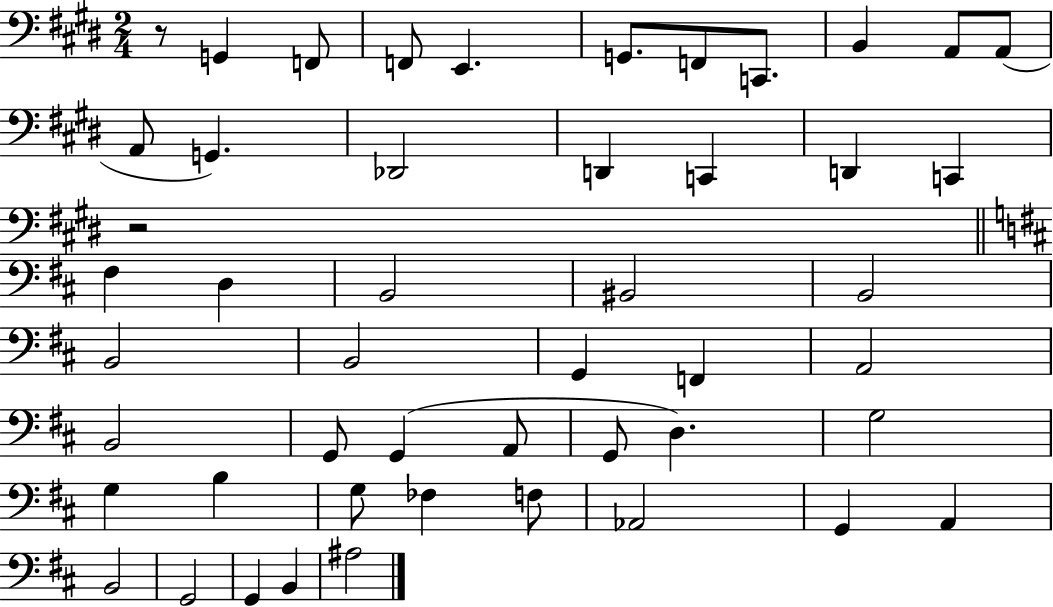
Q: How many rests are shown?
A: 2